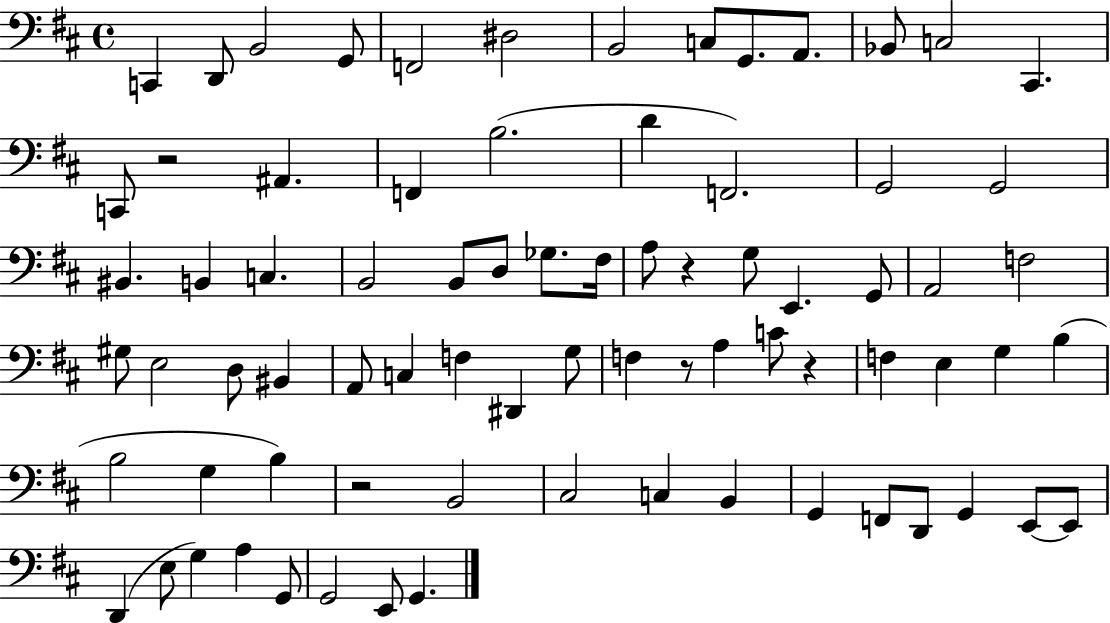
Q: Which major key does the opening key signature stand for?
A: D major